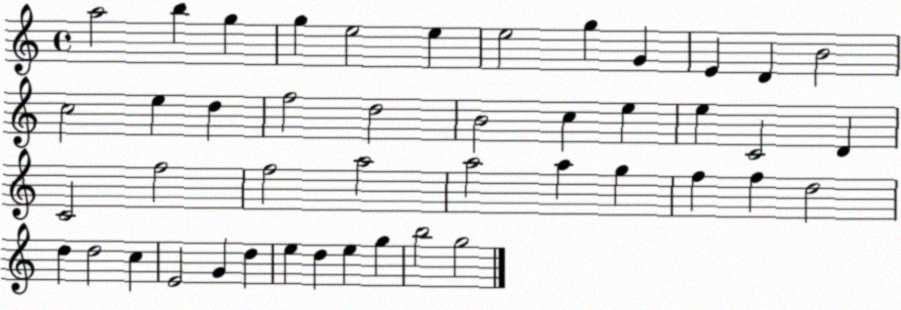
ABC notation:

X:1
T:
M:C
L:1/8
K:C
a4 b2 g2 | g2 e4 e2 | e4 g2 G2 | E2 D2 B4 |
c4 e2 d2 | f4 d4 | B4 c2 e2 | e2 C4 D2 |
C4 f4 | f4 a4 | a4 a2 g2 | f2 f2 d4 |
d2 d4 c2 | E4 G2 d2 | e2 d2 e2 g2 | b4 g4 |]